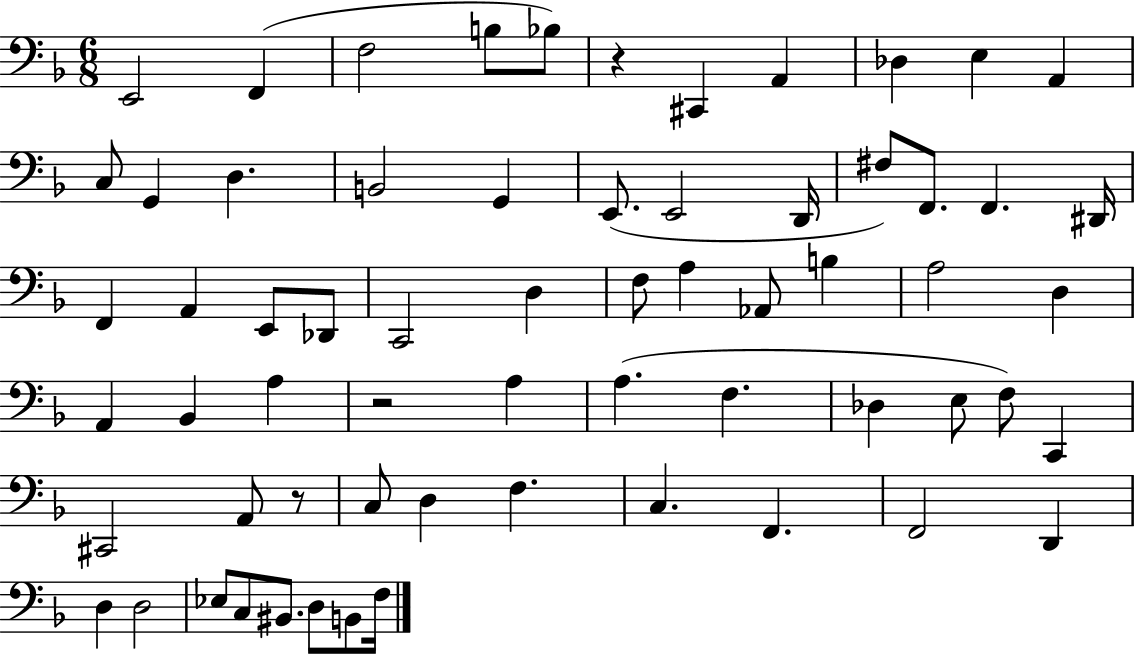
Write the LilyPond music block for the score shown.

{
  \clef bass
  \numericTimeSignature
  \time 6/8
  \key f \major
  e,2 f,4( | f2 b8 bes8) | r4 cis,4 a,4 | des4 e4 a,4 | \break c8 g,4 d4. | b,2 g,4 | e,8.( e,2 d,16 | fis8) f,8. f,4. dis,16 | \break f,4 a,4 e,8 des,8 | c,2 d4 | f8 a4 aes,8 b4 | a2 d4 | \break a,4 bes,4 a4 | r2 a4 | a4.( f4. | des4 e8 f8) c,4 | \break cis,2 a,8 r8 | c8 d4 f4. | c4. f,4. | f,2 d,4 | \break d4 d2 | ees8 c8 bis,8. d8 b,8 f16 | \bar "|."
}